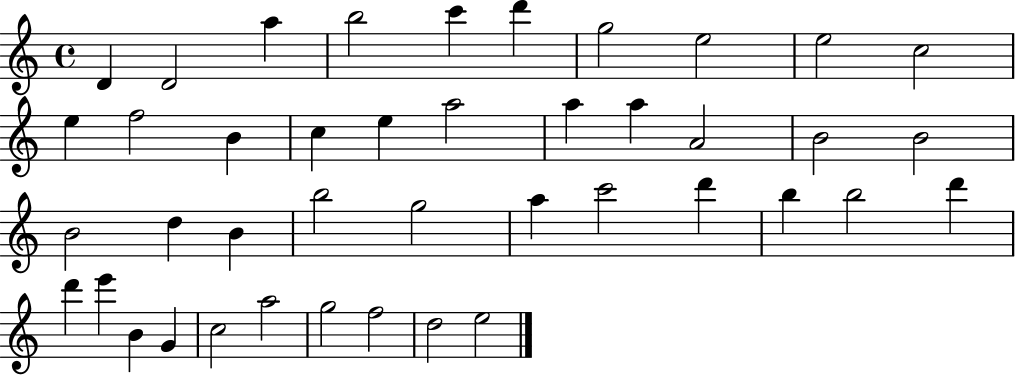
D4/q D4/h A5/q B5/h C6/q D6/q G5/h E5/h E5/h C5/h E5/q F5/h B4/q C5/q E5/q A5/h A5/q A5/q A4/h B4/h B4/h B4/h D5/q B4/q B5/h G5/h A5/q C6/h D6/q B5/q B5/h D6/q D6/q E6/q B4/q G4/q C5/h A5/h G5/h F5/h D5/h E5/h